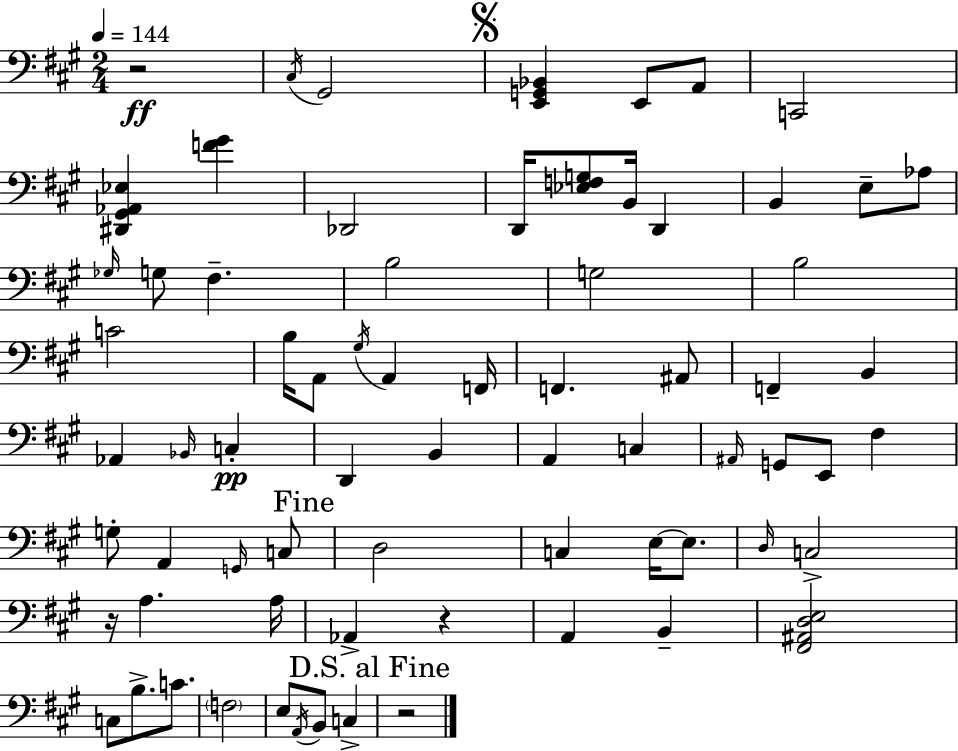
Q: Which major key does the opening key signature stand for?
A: A major